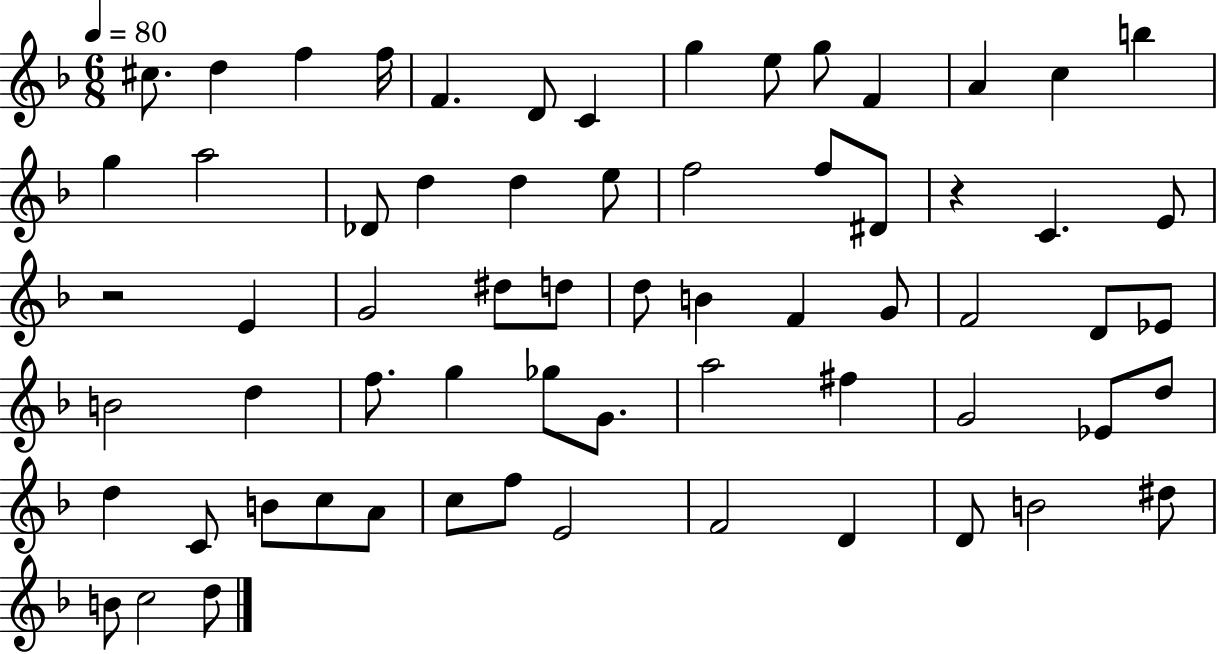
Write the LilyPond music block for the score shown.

{
  \clef treble
  \numericTimeSignature
  \time 6/8
  \key f \major
  \tempo 4 = 80
  cis''8. d''4 f''4 f''16 | f'4. d'8 c'4 | g''4 e''8 g''8 f'4 | a'4 c''4 b''4 | \break g''4 a''2 | des'8 d''4 d''4 e''8 | f''2 f''8 dis'8 | r4 c'4. e'8 | \break r2 e'4 | g'2 dis''8 d''8 | d''8 b'4 f'4 g'8 | f'2 d'8 ees'8 | \break b'2 d''4 | f''8. g''4 ges''8 g'8. | a''2 fis''4 | g'2 ees'8 d''8 | \break d''4 c'8 b'8 c''8 a'8 | c''8 f''8 e'2 | f'2 d'4 | d'8 b'2 dis''8 | \break b'8 c''2 d''8 | \bar "|."
}